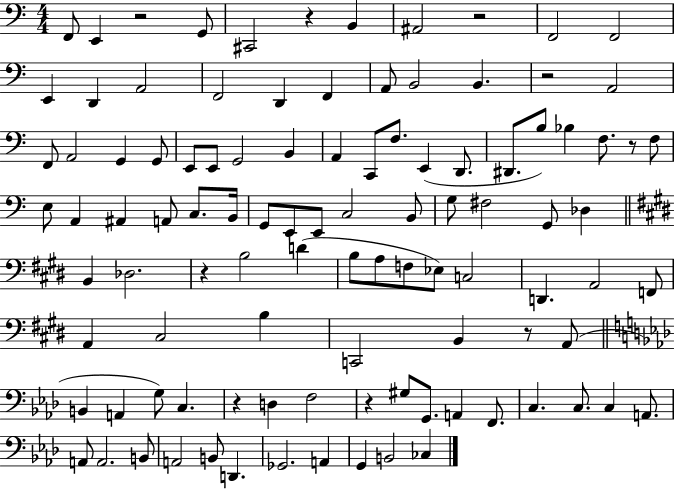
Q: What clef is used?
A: bass